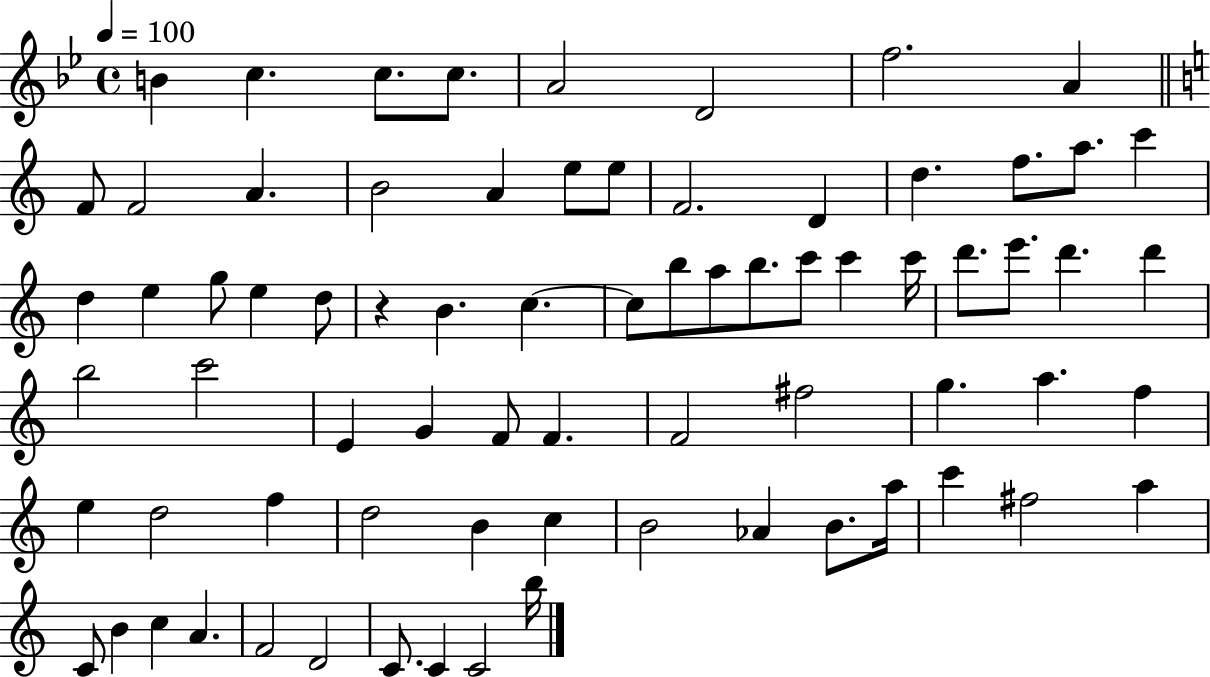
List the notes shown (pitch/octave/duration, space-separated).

B4/q C5/q. C5/e. C5/e. A4/h D4/h F5/h. A4/q F4/e F4/h A4/q. B4/h A4/q E5/e E5/e F4/h. D4/q D5/q. F5/e. A5/e. C6/q D5/q E5/q G5/e E5/q D5/e R/q B4/q. C5/q. C5/e B5/e A5/e B5/e. C6/e C6/q C6/s D6/e. E6/e. D6/q. D6/q B5/h C6/h E4/q G4/q F4/e F4/q. F4/h F#5/h G5/q. A5/q. F5/q E5/q D5/h F5/q D5/h B4/q C5/q B4/h Ab4/q B4/e. A5/s C6/q F#5/h A5/q C4/e B4/q C5/q A4/q. F4/h D4/h C4/e. C4/q C4/h B5/s